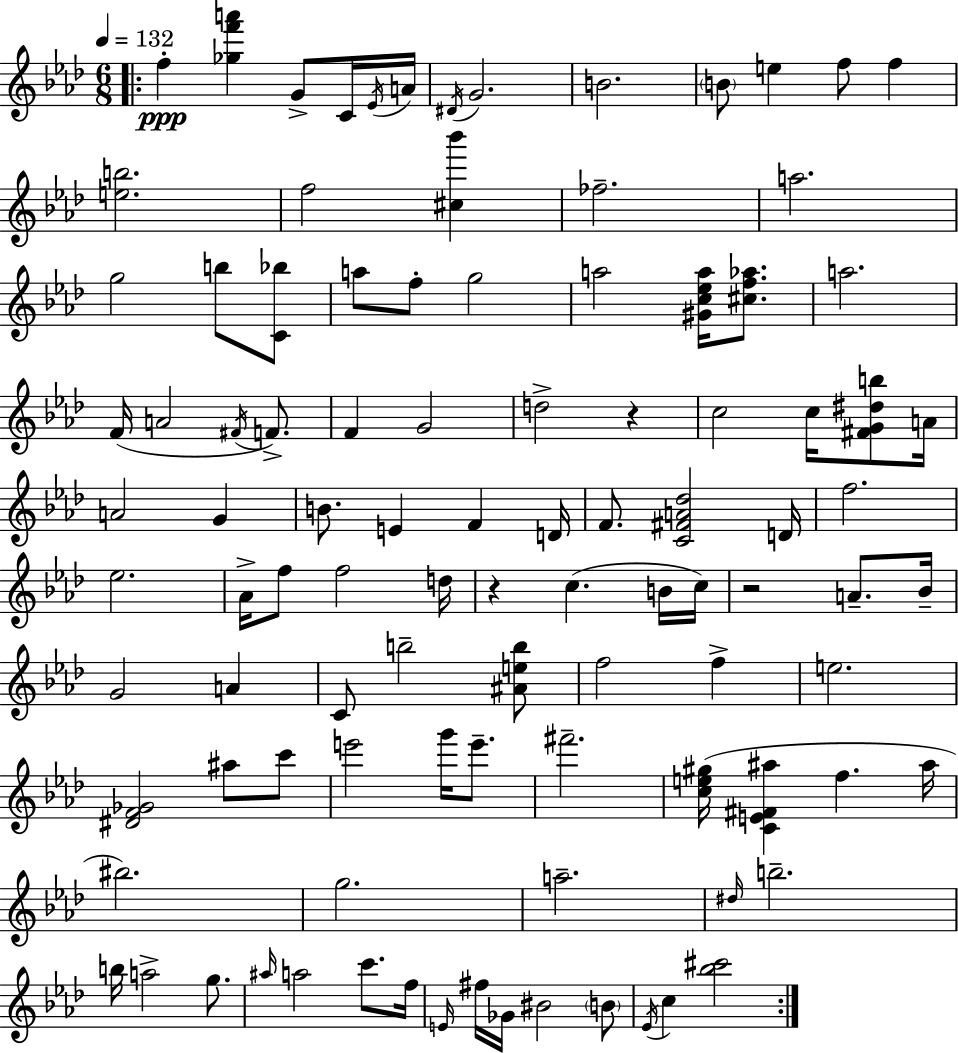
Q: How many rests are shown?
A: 3